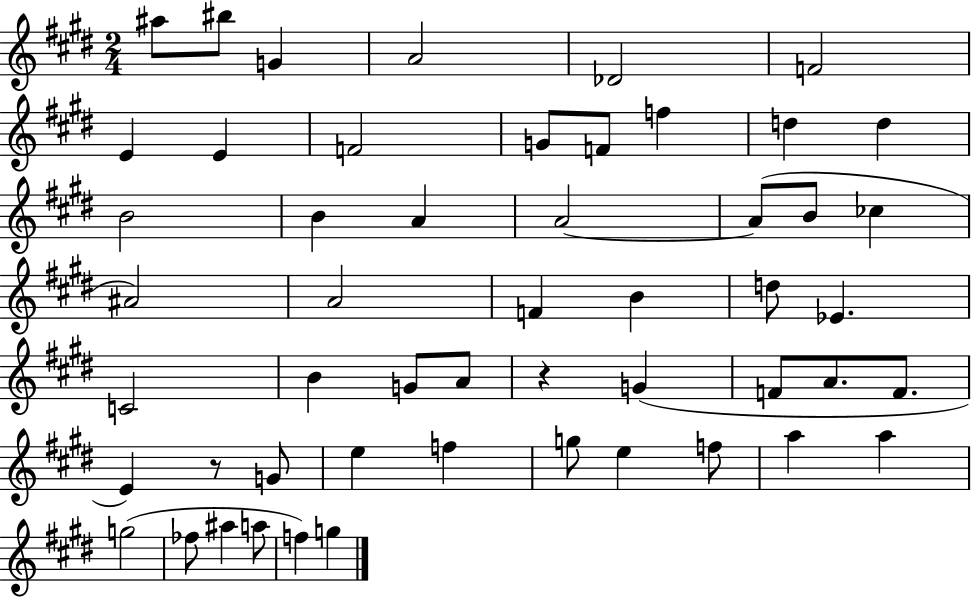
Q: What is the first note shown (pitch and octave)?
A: A#5